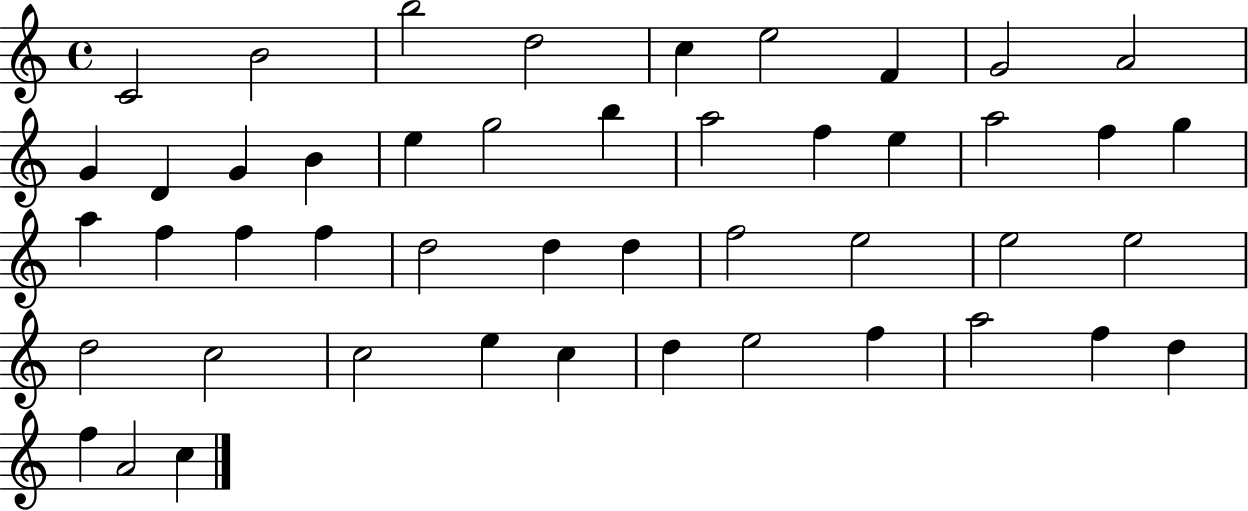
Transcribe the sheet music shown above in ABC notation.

X:1
T:
M:C
L:1/8
K:C
C4 B4 | b4 d4 | c2 e4 F2 | G4 A4 |
G2 D2 G2 B2 | e2 g4 b2 | a4 f2 e2 | a4 f2 g2 |
a2 f2 f2 f2 | d4 d2 d2 | f4 e4 | e4 e4 |
d4 c4 | c4 e2 c2 | d2 e4 f2 | a4 f2 d2 |
f2 A4 c2 |]